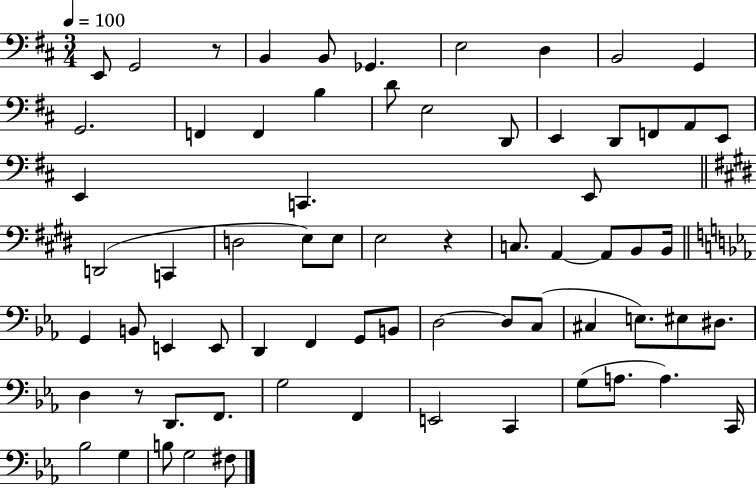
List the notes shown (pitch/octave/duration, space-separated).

E2/e G2/h R/e B2/q B2/e Gb2/q. E3/h D3/q B2/h G2/q G2/h. F2/q F2/q B3/q D4/e E3/h D2/e E2/q D2/e F2/e A2/e E2/e E2/q C2/q. E2/e D2/h C2/q D3/h E3/e E3/e E3/h R/q C3/e. A2/q A2/e B2/e B2/s G2/q B2/e E2/q E2/e D2/q F2/q G2/e B2/e D3/h D3/e C3/e C#3/q E3/e. E#3/e D#3/e. D3/q R/e D2/e. F2/e. G3/h F2/q E2/h C2/q G3/e A3/e. A3/q. C2/s Bb3/h G3/q B3/e G3/h F#3/e